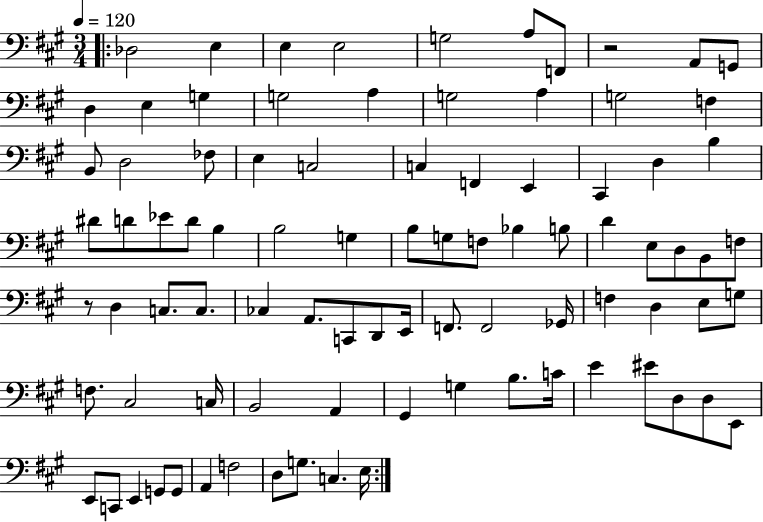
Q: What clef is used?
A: bass